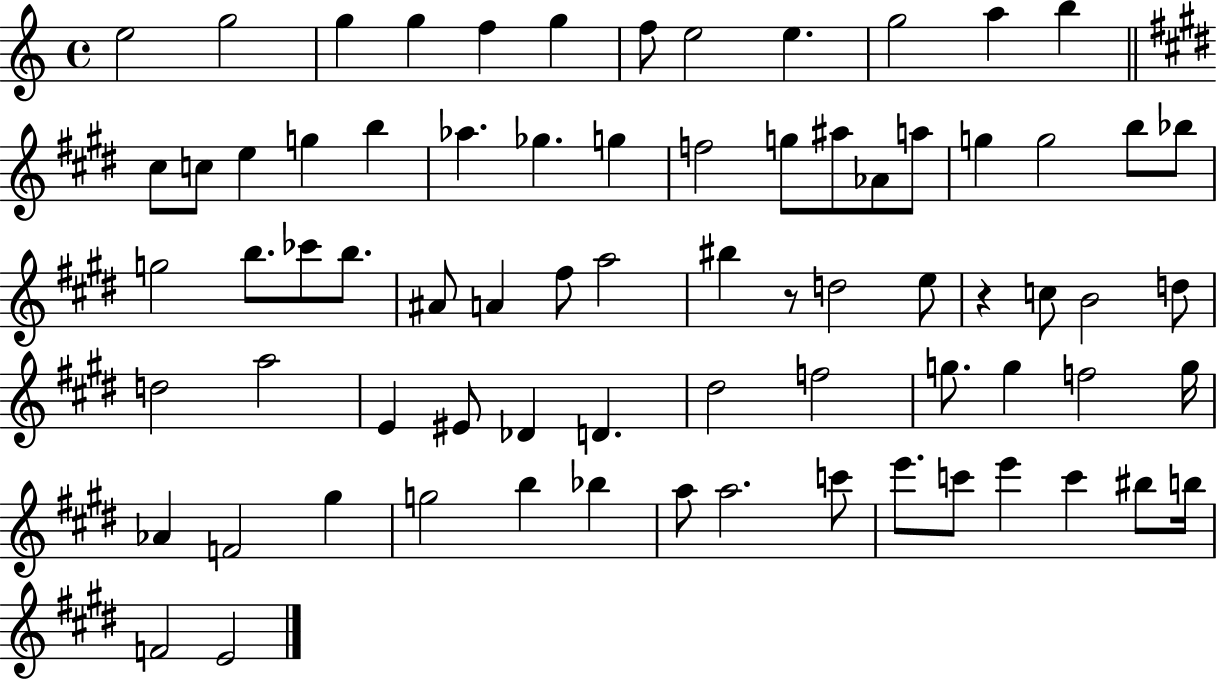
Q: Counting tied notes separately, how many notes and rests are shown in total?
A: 74